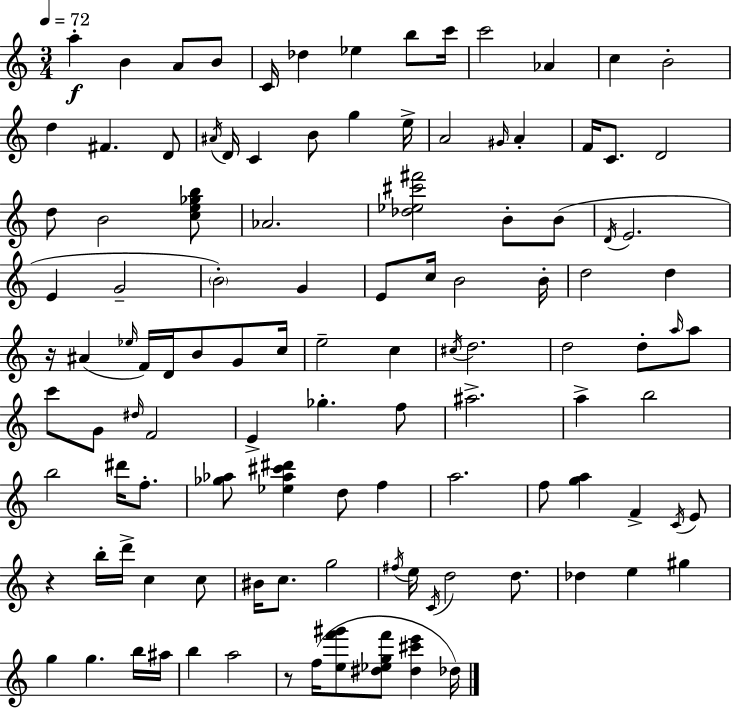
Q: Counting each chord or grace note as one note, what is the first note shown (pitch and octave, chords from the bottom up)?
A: A5